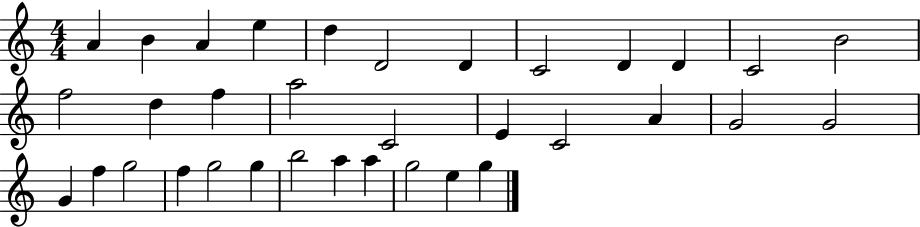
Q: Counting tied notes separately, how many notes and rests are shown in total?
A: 34